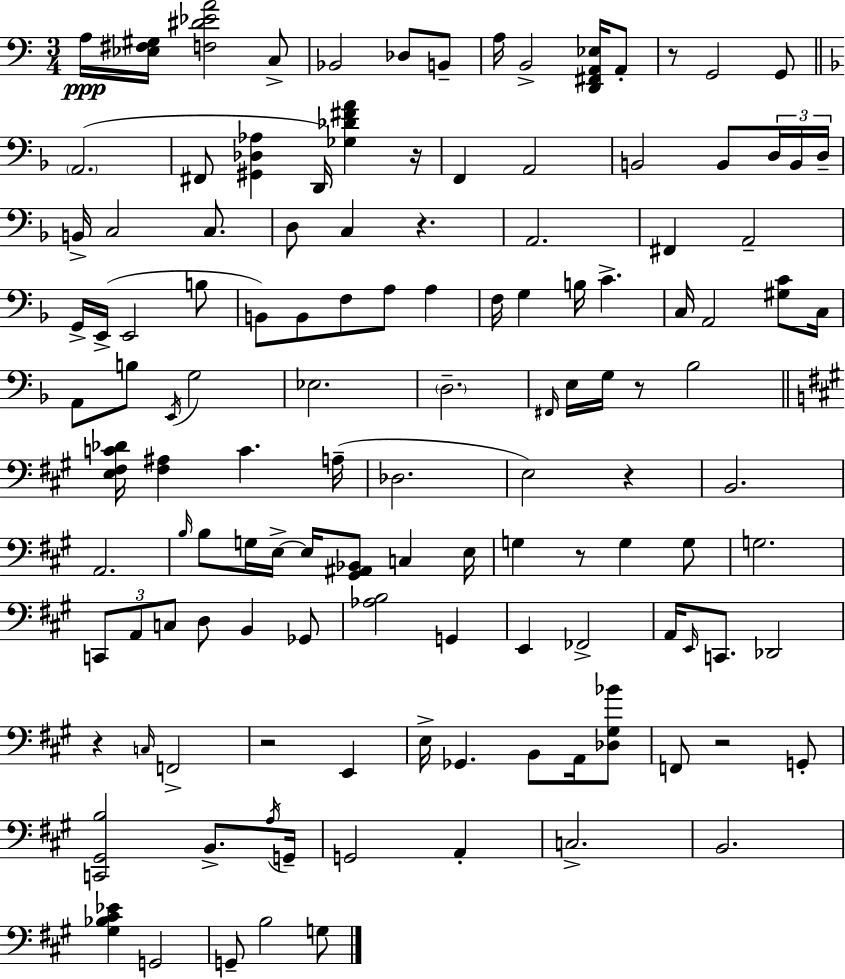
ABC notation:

X:1
T:
M:3/4
L:1/8
K:C clef=bass
!ppp!A,/2 [_E,^F,^G,]/2 [=F,^D_EA]4 !accent!C, | _B,,4 _D, !tenuto!=B,, | A,/2 !accent!B,,4 [D,,^F,,A,,_E,]/2 .A,, | z G,,4 G,, ||
K:Dm clef=bass
(A,,6 | ^F,, [^G,,_D,_A,]2 =D,,/2) [_G,_D^F=A]2 z/2 | F,,2 A,,4 | =B,,4 =B,, (3D,/2 =B,,/2 !tenuto!D,/2 |
!accent!=B,,/2 C,4 C,3/2 | D, C,2 z3 | A,,6 | ^F,,2 !tenuto!A,,4 |
!accent!G,,/2 (!accent!E,,/2 E,,4 =B, | =B,,) =B,, F, A, A,2 | F,/2 G,2 =B,/2 !accent!C3 | C,/2 A,,4 [^G,C] C,/2 |
A,, =B, {/E,,/2} G,4 | _E,6 | !tenuto!D,6 | {^F,,/2} E,/2 G,/2 z B,4 ||
K:A clef=bass
[E,F,=C_D]/2 [F,^A,]2 =C3 (!tenuto!=A,/2 | _D,6 | E,4) z2 | B,,6 |
A,,6 | {B,/2} B, =G,/2 !accent!E,/2- E,/2 [^G,,^A,,_B,,] =C,2 E,/2 | =G,2 z =G,2 =G, | =G,6 |
(3=C,, A,, =C, D, B,,2 _G,, | [_A,B,]4 =G,,2 | E,,2 !accent!_F,,4 | A,,/2 {E,,/2} =C,,3/2 _D,,4 |
z2 {=C,/2} !accent!=F,,4 | z4 E,,2 | !accent!E,/2 _G,,3 B,, A,,/2 [_D,^G,_B] | =F,, z4 .=G,, |
[=C,,G,,B,]4 !accent!B,,3/2 {/A,/2} !tenuto!=G,,/2 | =G,,4 .A,,2 | !accent!=C,6 | B,,6 |
[G,_B,C_E]2 =G,,4 | !tenuto!=G,, B,4 =G, |]